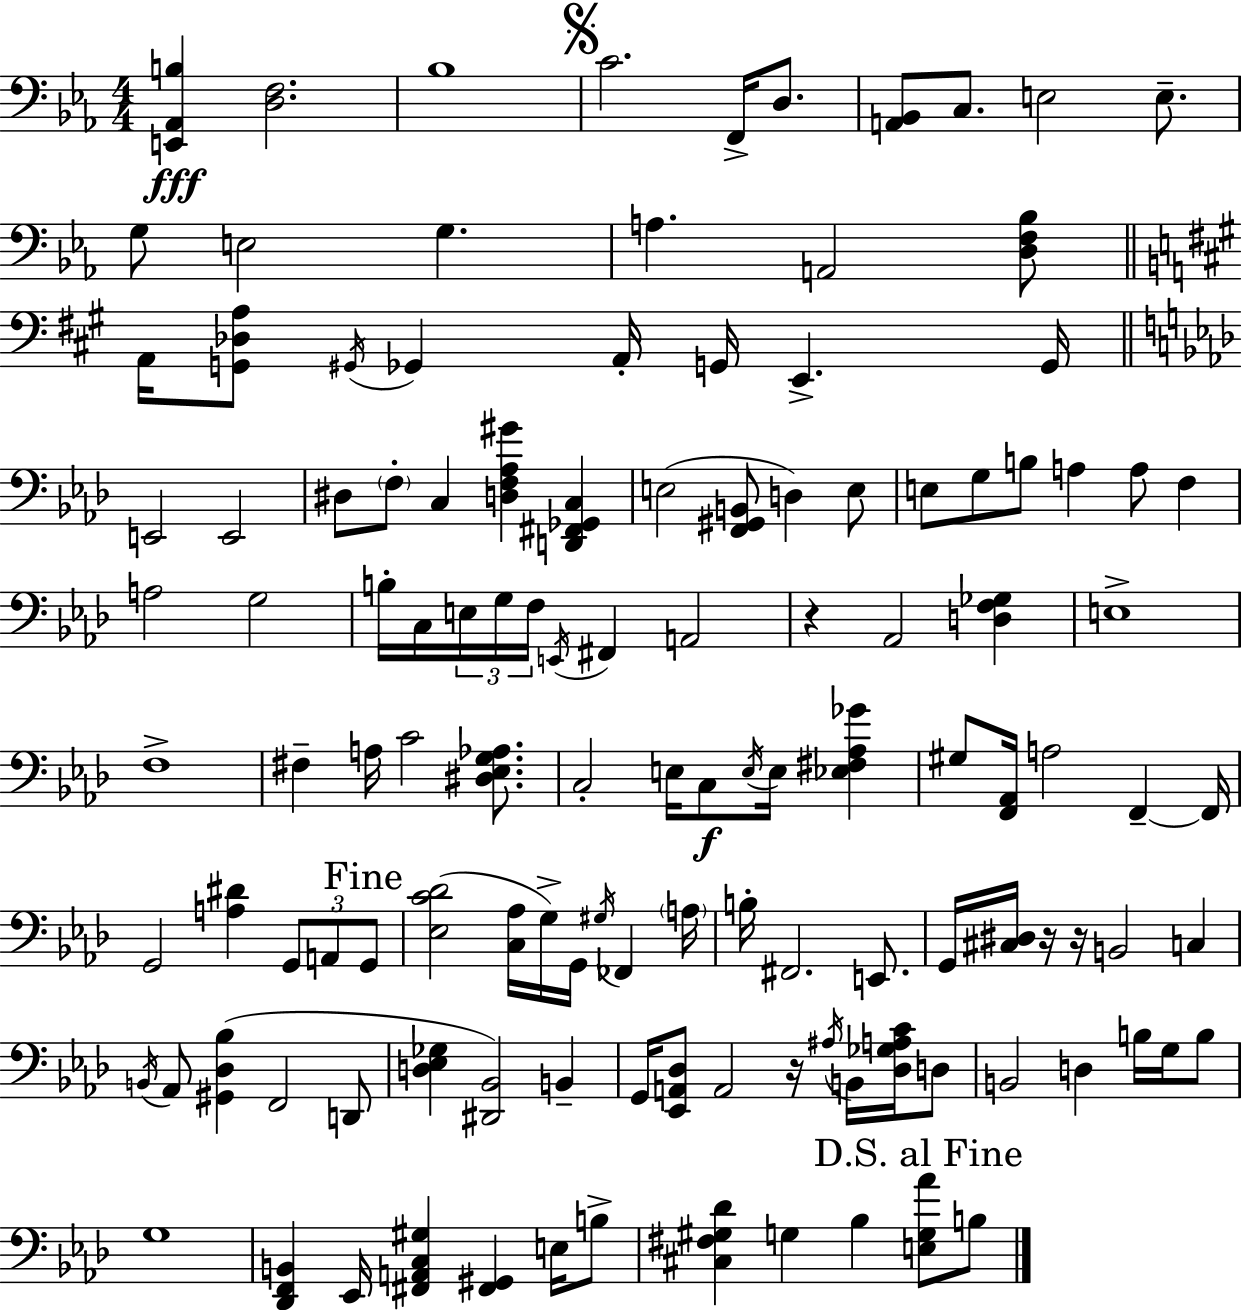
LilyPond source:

{
  \clef bass
  \numericTimeSignature
  \time 4/4
  \key c \minor
  <e, aes, b>4\fff <d f>2. | bes1 | \mark \markup { \musicglyph "scripts.segno" } c'2. f,16-> d8. | <a, bes,>8 c8. e2 e8.-- | \break g8 e2 g4. | a4. a,2 <d f bes>8 | \bar "||" \break \key a \major a,16 <g, des a>8 \acciaccatura { gis,16 } ges,4 a,16-. g,16 e,4.-> g,16 | \bar "||" \break \key aes \major e,2 e,2 | dis8 \parenthesize f8-. c4 <d f aes gis'>4 <d, fis, ges, c>4 | e2( <f, gis, b,>8 d4) e8 | e8 g8 b8 a4 a8 f4 | \break a2 g2 | b16-. c16 \tuplet 3/2 { e16 g16 f16 } \acciaccatura { e,16 } fis,4 a,2 | r4 aes,2 <d f ges>4 | e1-> | \break f1-> | fis4-- a16 c'2 <dis ees g aes>8. | c2-. e16 c8\f \acciaccatura { e16 } e16 <ees fis aes ges'>4 | gis8 <f, aes,>16 a2 f,4--~ f,16 | \break g,2 <a dis'>4 \tuplet 3/2 { g,8 a,8 g,8 } | \once \override Score.RehearsalMark.break-visibility = #begin-of-line-invisible \once \override Score.RehearsalMark.self-alignment-X = #RIGHT \mark "Fine" <ees c' des'>2( <c aes>16 g16->) g,16 \acciaccatura { gis16 } fes,4 \parenthesize a16 | b16-. fis,2. e,8. | g,16 <cis dis>16 r16 r16 b,2 c4 | \break \acciaccatura { b,16 } aes,8 <gis, des bes>4( f,2 d,8 | <d ees ges>4 <dis, bes,>2) b,4-- | g,16 <ees, a, des>8 a,2 r16 \acciaccatura { ais16 } b,16 <des ges a c'>16 d8 | b,2 d4 b16 g16 b8 | \break g1 | <des, f, b,>4 ees,16 <fis, a, c gis>4 <fis, gis,>4 e16 b8-> | <cis fis gis des'>4 g4 bes4 <e g aes'>8 b8 | \once \override Score.RehearsalMark.break-visibility = #begin-of-line-invisible \once \override Score.RehearsalMark.self-alignment-X = #RIGHT \mark "D.S. al Fine" \bar "|."
}